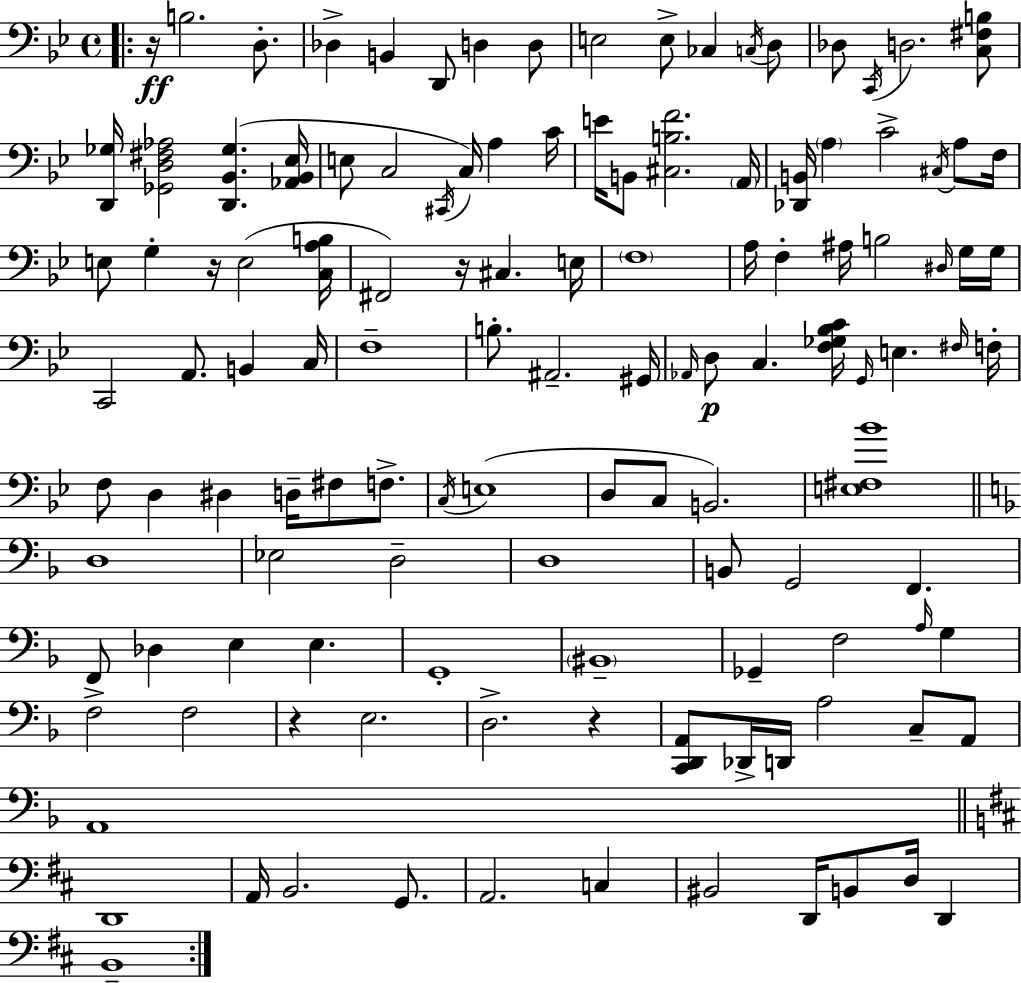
{
  \clef bass
  \time 4/4
  \defaultTimeSignature
  \key bes \major
  \repeat volta 2 { \bar ".|:" r16\ff b2. d8.-. | des4-> b,4 d,8 d4 d8 | e2 e8-> ces4 \acciaccatura { c16 } d8 | des8 \acciaccatura { c,16 } d2. <c fis b>8 | \break <d, ges>16 <ges, d fis aes>2 <d, bes, ges>4.( <aes, bes, ees>16 | e8 c2 \acciaccatura { cis,16 } c16) a4 c'16 | e'16 b,8 <cis b f'>2. \parenthesize a,16 | <des, b,>16 \parenthesize a4 c'2-> \acciaccatura { cis16 } a8 f16 | \break e8 g4-. r16 e2( <c a b>16 | fis,2) r16 cis4. e16 | \parenthesize f1 | a16 f4-. ais16 b2 \grace { dis16 } g16 g16 | \break c,2 a,8. b,4 c16 | f1-- | b8.-. ais,2.-- gis,16 | \grace { aes,16 }\p d8 c4. <f ges bes c'>16 \grace { g,16 } e4. \grace { fis16 } f16-. | \break f8 d4 dis4 d16-- fis8 f8.-> | \acciaccatura { c16 } e1( | d8 c8 b,2.) | <e fis bes'>1 | \break \bar "||" \break \key f \major d1 | ees2 d2-- | d1 | b,8 g,2 f,4. | \break f,8 des4 e4 e4. | g,1-. | \parenthesize bis,1-- | ges,4-- f2 \grace { a16 } g4 | \break f2-> f2 | r4 e2. | d2.-> r4 | <c, d, a,>8 des,16-> d,16 a2 c8-- a,8 | \break a,1 | \bar "||" \break \key d \major d,1 | a,16 b,2. g,8. | a,2. c4 | bis,2 d,16 b,8 d16 d,4 | \break b,1-- | }
}